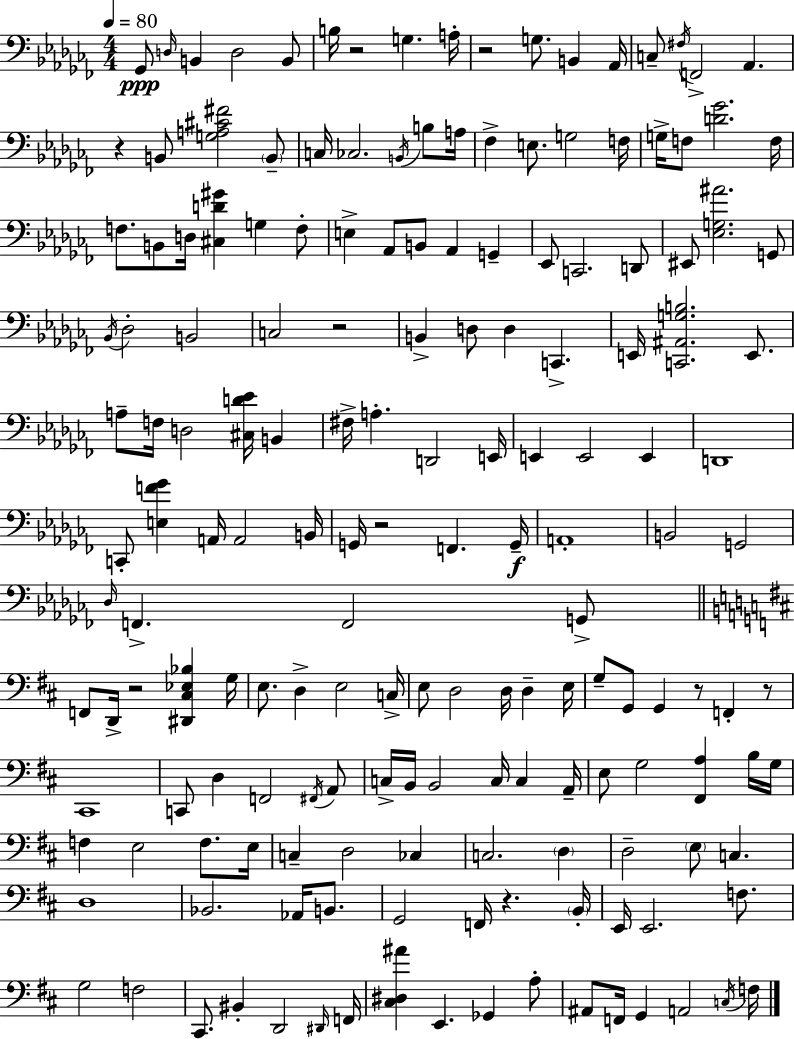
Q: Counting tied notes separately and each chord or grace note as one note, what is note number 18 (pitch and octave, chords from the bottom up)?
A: B2